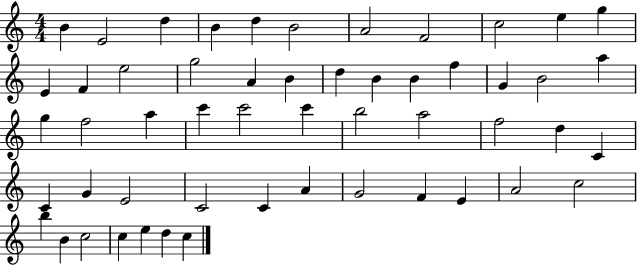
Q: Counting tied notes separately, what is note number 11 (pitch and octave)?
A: G5